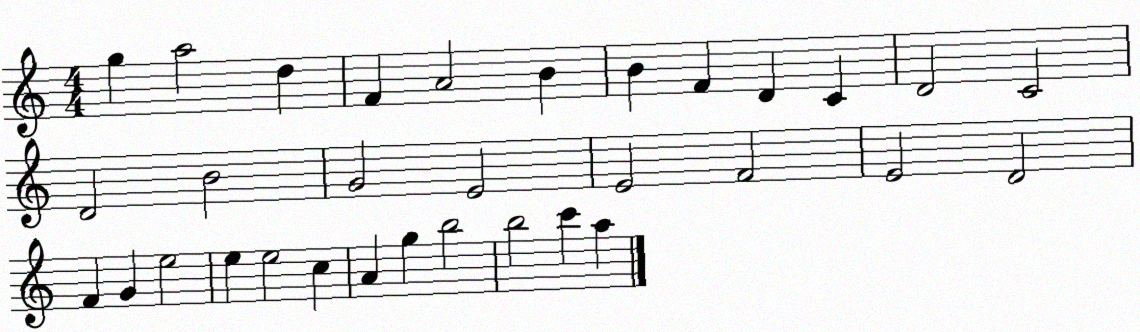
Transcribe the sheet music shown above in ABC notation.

X:1
T:
M:4/4
L:1/8
K:C
g2 a4 d2 | F2 A4 B2 | B2 F2 D2 C2 | D4 C4 |
D4 B4 | G4 E4 | E4 F4 | E4 D4 |
F2 G2 e4 | e2 e4 c2 | A2 g2 b4 | b4 c'2 a2 |]